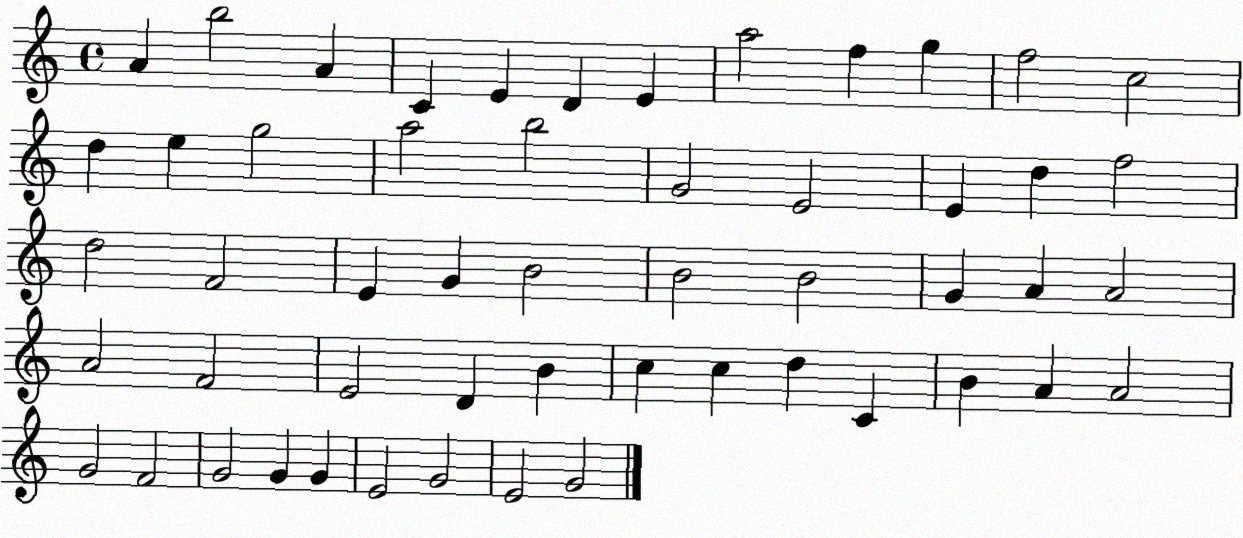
X:1
T:
M:C
L:1/8
K:C
A2 b4 A2 | C2 E2 D2 E2 | a4 f2 g2 | f4 c4 |
d2 e2 g4 | a4 b4 | G4 E4 | E2 d2 f4 |
d4 F4 | E2 G2 B4 | B4 B4 | G2 A2 A4 |
A4 F4 | E4 D2 B2 | c2 c2 d2 C2 | B2 A2 A4 |
G4 F4 | G4 G2 G2 | E4 G4 | E4 G4 |]